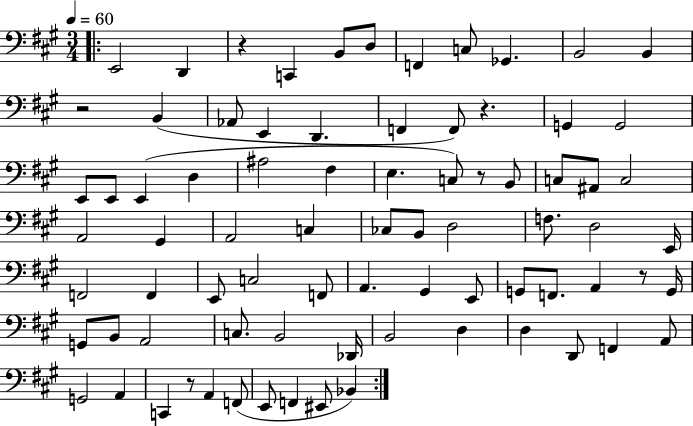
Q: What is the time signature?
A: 3/4